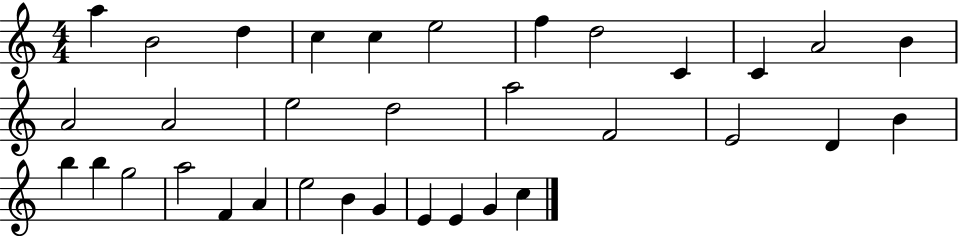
A5/q B4/h D5/q C5/q C5/q E5/h F5/q D5/h C4/q C4/q A4/h B4/q A4/h A4/h E5/h D5/h A5/h F4/h E4/h D4/q B4/q B5/q B5/q G5/h A5/h F4/q A4/q E5/h B4/q G4/q E4/q E4/q G4/q C5/q